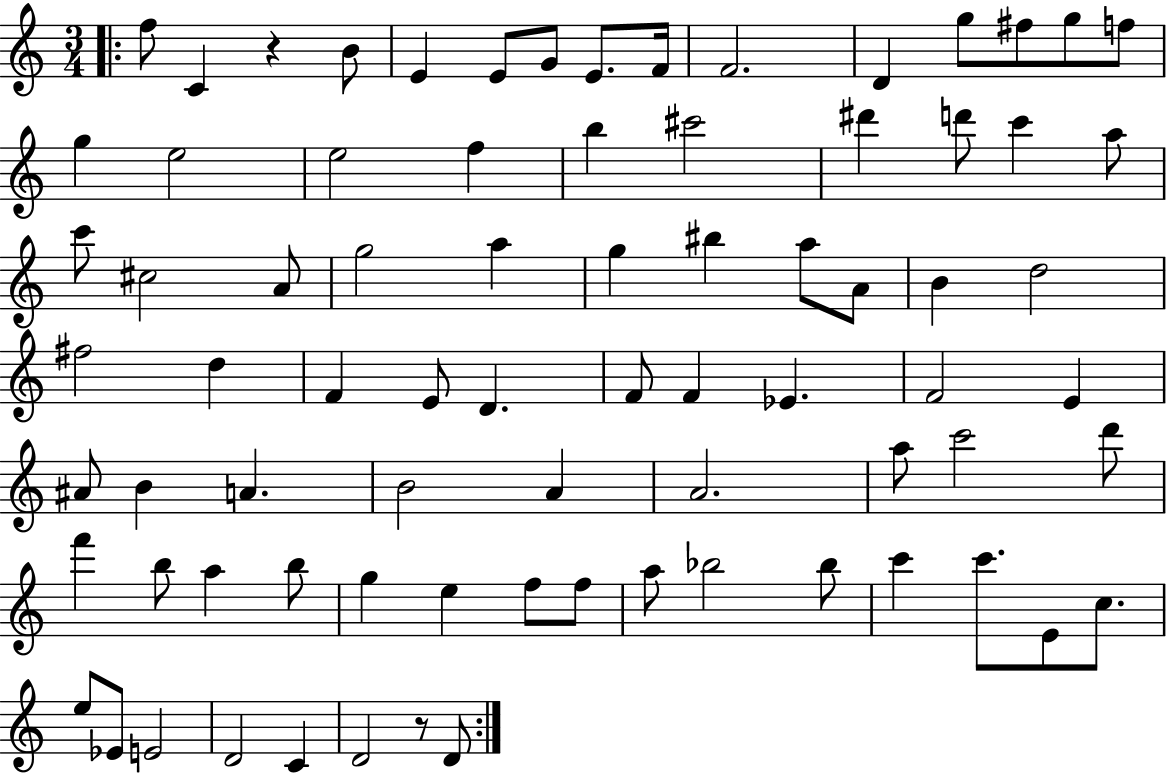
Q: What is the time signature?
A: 3/4